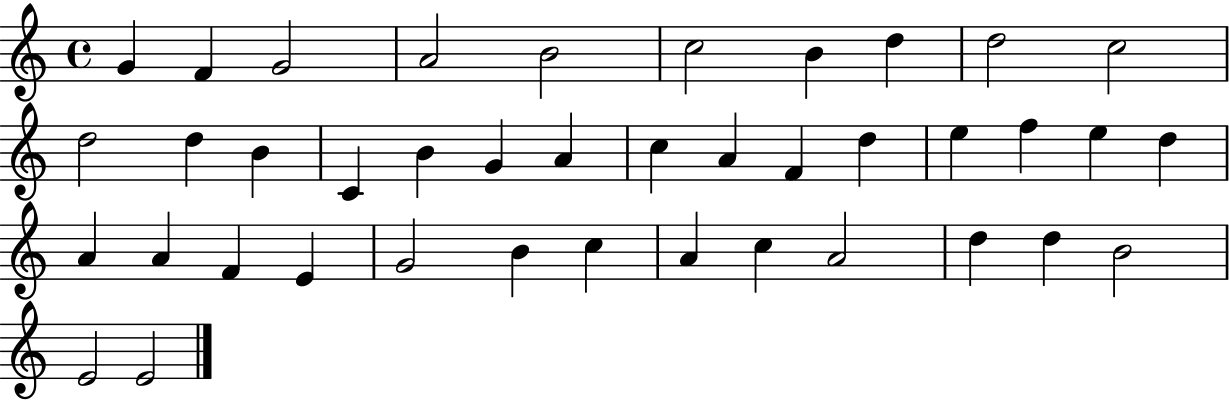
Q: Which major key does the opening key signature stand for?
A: C major